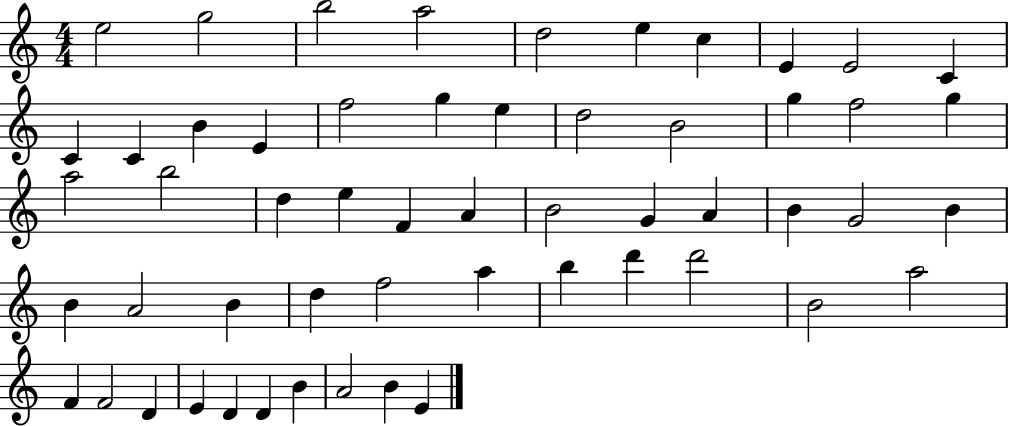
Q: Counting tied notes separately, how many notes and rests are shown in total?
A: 55